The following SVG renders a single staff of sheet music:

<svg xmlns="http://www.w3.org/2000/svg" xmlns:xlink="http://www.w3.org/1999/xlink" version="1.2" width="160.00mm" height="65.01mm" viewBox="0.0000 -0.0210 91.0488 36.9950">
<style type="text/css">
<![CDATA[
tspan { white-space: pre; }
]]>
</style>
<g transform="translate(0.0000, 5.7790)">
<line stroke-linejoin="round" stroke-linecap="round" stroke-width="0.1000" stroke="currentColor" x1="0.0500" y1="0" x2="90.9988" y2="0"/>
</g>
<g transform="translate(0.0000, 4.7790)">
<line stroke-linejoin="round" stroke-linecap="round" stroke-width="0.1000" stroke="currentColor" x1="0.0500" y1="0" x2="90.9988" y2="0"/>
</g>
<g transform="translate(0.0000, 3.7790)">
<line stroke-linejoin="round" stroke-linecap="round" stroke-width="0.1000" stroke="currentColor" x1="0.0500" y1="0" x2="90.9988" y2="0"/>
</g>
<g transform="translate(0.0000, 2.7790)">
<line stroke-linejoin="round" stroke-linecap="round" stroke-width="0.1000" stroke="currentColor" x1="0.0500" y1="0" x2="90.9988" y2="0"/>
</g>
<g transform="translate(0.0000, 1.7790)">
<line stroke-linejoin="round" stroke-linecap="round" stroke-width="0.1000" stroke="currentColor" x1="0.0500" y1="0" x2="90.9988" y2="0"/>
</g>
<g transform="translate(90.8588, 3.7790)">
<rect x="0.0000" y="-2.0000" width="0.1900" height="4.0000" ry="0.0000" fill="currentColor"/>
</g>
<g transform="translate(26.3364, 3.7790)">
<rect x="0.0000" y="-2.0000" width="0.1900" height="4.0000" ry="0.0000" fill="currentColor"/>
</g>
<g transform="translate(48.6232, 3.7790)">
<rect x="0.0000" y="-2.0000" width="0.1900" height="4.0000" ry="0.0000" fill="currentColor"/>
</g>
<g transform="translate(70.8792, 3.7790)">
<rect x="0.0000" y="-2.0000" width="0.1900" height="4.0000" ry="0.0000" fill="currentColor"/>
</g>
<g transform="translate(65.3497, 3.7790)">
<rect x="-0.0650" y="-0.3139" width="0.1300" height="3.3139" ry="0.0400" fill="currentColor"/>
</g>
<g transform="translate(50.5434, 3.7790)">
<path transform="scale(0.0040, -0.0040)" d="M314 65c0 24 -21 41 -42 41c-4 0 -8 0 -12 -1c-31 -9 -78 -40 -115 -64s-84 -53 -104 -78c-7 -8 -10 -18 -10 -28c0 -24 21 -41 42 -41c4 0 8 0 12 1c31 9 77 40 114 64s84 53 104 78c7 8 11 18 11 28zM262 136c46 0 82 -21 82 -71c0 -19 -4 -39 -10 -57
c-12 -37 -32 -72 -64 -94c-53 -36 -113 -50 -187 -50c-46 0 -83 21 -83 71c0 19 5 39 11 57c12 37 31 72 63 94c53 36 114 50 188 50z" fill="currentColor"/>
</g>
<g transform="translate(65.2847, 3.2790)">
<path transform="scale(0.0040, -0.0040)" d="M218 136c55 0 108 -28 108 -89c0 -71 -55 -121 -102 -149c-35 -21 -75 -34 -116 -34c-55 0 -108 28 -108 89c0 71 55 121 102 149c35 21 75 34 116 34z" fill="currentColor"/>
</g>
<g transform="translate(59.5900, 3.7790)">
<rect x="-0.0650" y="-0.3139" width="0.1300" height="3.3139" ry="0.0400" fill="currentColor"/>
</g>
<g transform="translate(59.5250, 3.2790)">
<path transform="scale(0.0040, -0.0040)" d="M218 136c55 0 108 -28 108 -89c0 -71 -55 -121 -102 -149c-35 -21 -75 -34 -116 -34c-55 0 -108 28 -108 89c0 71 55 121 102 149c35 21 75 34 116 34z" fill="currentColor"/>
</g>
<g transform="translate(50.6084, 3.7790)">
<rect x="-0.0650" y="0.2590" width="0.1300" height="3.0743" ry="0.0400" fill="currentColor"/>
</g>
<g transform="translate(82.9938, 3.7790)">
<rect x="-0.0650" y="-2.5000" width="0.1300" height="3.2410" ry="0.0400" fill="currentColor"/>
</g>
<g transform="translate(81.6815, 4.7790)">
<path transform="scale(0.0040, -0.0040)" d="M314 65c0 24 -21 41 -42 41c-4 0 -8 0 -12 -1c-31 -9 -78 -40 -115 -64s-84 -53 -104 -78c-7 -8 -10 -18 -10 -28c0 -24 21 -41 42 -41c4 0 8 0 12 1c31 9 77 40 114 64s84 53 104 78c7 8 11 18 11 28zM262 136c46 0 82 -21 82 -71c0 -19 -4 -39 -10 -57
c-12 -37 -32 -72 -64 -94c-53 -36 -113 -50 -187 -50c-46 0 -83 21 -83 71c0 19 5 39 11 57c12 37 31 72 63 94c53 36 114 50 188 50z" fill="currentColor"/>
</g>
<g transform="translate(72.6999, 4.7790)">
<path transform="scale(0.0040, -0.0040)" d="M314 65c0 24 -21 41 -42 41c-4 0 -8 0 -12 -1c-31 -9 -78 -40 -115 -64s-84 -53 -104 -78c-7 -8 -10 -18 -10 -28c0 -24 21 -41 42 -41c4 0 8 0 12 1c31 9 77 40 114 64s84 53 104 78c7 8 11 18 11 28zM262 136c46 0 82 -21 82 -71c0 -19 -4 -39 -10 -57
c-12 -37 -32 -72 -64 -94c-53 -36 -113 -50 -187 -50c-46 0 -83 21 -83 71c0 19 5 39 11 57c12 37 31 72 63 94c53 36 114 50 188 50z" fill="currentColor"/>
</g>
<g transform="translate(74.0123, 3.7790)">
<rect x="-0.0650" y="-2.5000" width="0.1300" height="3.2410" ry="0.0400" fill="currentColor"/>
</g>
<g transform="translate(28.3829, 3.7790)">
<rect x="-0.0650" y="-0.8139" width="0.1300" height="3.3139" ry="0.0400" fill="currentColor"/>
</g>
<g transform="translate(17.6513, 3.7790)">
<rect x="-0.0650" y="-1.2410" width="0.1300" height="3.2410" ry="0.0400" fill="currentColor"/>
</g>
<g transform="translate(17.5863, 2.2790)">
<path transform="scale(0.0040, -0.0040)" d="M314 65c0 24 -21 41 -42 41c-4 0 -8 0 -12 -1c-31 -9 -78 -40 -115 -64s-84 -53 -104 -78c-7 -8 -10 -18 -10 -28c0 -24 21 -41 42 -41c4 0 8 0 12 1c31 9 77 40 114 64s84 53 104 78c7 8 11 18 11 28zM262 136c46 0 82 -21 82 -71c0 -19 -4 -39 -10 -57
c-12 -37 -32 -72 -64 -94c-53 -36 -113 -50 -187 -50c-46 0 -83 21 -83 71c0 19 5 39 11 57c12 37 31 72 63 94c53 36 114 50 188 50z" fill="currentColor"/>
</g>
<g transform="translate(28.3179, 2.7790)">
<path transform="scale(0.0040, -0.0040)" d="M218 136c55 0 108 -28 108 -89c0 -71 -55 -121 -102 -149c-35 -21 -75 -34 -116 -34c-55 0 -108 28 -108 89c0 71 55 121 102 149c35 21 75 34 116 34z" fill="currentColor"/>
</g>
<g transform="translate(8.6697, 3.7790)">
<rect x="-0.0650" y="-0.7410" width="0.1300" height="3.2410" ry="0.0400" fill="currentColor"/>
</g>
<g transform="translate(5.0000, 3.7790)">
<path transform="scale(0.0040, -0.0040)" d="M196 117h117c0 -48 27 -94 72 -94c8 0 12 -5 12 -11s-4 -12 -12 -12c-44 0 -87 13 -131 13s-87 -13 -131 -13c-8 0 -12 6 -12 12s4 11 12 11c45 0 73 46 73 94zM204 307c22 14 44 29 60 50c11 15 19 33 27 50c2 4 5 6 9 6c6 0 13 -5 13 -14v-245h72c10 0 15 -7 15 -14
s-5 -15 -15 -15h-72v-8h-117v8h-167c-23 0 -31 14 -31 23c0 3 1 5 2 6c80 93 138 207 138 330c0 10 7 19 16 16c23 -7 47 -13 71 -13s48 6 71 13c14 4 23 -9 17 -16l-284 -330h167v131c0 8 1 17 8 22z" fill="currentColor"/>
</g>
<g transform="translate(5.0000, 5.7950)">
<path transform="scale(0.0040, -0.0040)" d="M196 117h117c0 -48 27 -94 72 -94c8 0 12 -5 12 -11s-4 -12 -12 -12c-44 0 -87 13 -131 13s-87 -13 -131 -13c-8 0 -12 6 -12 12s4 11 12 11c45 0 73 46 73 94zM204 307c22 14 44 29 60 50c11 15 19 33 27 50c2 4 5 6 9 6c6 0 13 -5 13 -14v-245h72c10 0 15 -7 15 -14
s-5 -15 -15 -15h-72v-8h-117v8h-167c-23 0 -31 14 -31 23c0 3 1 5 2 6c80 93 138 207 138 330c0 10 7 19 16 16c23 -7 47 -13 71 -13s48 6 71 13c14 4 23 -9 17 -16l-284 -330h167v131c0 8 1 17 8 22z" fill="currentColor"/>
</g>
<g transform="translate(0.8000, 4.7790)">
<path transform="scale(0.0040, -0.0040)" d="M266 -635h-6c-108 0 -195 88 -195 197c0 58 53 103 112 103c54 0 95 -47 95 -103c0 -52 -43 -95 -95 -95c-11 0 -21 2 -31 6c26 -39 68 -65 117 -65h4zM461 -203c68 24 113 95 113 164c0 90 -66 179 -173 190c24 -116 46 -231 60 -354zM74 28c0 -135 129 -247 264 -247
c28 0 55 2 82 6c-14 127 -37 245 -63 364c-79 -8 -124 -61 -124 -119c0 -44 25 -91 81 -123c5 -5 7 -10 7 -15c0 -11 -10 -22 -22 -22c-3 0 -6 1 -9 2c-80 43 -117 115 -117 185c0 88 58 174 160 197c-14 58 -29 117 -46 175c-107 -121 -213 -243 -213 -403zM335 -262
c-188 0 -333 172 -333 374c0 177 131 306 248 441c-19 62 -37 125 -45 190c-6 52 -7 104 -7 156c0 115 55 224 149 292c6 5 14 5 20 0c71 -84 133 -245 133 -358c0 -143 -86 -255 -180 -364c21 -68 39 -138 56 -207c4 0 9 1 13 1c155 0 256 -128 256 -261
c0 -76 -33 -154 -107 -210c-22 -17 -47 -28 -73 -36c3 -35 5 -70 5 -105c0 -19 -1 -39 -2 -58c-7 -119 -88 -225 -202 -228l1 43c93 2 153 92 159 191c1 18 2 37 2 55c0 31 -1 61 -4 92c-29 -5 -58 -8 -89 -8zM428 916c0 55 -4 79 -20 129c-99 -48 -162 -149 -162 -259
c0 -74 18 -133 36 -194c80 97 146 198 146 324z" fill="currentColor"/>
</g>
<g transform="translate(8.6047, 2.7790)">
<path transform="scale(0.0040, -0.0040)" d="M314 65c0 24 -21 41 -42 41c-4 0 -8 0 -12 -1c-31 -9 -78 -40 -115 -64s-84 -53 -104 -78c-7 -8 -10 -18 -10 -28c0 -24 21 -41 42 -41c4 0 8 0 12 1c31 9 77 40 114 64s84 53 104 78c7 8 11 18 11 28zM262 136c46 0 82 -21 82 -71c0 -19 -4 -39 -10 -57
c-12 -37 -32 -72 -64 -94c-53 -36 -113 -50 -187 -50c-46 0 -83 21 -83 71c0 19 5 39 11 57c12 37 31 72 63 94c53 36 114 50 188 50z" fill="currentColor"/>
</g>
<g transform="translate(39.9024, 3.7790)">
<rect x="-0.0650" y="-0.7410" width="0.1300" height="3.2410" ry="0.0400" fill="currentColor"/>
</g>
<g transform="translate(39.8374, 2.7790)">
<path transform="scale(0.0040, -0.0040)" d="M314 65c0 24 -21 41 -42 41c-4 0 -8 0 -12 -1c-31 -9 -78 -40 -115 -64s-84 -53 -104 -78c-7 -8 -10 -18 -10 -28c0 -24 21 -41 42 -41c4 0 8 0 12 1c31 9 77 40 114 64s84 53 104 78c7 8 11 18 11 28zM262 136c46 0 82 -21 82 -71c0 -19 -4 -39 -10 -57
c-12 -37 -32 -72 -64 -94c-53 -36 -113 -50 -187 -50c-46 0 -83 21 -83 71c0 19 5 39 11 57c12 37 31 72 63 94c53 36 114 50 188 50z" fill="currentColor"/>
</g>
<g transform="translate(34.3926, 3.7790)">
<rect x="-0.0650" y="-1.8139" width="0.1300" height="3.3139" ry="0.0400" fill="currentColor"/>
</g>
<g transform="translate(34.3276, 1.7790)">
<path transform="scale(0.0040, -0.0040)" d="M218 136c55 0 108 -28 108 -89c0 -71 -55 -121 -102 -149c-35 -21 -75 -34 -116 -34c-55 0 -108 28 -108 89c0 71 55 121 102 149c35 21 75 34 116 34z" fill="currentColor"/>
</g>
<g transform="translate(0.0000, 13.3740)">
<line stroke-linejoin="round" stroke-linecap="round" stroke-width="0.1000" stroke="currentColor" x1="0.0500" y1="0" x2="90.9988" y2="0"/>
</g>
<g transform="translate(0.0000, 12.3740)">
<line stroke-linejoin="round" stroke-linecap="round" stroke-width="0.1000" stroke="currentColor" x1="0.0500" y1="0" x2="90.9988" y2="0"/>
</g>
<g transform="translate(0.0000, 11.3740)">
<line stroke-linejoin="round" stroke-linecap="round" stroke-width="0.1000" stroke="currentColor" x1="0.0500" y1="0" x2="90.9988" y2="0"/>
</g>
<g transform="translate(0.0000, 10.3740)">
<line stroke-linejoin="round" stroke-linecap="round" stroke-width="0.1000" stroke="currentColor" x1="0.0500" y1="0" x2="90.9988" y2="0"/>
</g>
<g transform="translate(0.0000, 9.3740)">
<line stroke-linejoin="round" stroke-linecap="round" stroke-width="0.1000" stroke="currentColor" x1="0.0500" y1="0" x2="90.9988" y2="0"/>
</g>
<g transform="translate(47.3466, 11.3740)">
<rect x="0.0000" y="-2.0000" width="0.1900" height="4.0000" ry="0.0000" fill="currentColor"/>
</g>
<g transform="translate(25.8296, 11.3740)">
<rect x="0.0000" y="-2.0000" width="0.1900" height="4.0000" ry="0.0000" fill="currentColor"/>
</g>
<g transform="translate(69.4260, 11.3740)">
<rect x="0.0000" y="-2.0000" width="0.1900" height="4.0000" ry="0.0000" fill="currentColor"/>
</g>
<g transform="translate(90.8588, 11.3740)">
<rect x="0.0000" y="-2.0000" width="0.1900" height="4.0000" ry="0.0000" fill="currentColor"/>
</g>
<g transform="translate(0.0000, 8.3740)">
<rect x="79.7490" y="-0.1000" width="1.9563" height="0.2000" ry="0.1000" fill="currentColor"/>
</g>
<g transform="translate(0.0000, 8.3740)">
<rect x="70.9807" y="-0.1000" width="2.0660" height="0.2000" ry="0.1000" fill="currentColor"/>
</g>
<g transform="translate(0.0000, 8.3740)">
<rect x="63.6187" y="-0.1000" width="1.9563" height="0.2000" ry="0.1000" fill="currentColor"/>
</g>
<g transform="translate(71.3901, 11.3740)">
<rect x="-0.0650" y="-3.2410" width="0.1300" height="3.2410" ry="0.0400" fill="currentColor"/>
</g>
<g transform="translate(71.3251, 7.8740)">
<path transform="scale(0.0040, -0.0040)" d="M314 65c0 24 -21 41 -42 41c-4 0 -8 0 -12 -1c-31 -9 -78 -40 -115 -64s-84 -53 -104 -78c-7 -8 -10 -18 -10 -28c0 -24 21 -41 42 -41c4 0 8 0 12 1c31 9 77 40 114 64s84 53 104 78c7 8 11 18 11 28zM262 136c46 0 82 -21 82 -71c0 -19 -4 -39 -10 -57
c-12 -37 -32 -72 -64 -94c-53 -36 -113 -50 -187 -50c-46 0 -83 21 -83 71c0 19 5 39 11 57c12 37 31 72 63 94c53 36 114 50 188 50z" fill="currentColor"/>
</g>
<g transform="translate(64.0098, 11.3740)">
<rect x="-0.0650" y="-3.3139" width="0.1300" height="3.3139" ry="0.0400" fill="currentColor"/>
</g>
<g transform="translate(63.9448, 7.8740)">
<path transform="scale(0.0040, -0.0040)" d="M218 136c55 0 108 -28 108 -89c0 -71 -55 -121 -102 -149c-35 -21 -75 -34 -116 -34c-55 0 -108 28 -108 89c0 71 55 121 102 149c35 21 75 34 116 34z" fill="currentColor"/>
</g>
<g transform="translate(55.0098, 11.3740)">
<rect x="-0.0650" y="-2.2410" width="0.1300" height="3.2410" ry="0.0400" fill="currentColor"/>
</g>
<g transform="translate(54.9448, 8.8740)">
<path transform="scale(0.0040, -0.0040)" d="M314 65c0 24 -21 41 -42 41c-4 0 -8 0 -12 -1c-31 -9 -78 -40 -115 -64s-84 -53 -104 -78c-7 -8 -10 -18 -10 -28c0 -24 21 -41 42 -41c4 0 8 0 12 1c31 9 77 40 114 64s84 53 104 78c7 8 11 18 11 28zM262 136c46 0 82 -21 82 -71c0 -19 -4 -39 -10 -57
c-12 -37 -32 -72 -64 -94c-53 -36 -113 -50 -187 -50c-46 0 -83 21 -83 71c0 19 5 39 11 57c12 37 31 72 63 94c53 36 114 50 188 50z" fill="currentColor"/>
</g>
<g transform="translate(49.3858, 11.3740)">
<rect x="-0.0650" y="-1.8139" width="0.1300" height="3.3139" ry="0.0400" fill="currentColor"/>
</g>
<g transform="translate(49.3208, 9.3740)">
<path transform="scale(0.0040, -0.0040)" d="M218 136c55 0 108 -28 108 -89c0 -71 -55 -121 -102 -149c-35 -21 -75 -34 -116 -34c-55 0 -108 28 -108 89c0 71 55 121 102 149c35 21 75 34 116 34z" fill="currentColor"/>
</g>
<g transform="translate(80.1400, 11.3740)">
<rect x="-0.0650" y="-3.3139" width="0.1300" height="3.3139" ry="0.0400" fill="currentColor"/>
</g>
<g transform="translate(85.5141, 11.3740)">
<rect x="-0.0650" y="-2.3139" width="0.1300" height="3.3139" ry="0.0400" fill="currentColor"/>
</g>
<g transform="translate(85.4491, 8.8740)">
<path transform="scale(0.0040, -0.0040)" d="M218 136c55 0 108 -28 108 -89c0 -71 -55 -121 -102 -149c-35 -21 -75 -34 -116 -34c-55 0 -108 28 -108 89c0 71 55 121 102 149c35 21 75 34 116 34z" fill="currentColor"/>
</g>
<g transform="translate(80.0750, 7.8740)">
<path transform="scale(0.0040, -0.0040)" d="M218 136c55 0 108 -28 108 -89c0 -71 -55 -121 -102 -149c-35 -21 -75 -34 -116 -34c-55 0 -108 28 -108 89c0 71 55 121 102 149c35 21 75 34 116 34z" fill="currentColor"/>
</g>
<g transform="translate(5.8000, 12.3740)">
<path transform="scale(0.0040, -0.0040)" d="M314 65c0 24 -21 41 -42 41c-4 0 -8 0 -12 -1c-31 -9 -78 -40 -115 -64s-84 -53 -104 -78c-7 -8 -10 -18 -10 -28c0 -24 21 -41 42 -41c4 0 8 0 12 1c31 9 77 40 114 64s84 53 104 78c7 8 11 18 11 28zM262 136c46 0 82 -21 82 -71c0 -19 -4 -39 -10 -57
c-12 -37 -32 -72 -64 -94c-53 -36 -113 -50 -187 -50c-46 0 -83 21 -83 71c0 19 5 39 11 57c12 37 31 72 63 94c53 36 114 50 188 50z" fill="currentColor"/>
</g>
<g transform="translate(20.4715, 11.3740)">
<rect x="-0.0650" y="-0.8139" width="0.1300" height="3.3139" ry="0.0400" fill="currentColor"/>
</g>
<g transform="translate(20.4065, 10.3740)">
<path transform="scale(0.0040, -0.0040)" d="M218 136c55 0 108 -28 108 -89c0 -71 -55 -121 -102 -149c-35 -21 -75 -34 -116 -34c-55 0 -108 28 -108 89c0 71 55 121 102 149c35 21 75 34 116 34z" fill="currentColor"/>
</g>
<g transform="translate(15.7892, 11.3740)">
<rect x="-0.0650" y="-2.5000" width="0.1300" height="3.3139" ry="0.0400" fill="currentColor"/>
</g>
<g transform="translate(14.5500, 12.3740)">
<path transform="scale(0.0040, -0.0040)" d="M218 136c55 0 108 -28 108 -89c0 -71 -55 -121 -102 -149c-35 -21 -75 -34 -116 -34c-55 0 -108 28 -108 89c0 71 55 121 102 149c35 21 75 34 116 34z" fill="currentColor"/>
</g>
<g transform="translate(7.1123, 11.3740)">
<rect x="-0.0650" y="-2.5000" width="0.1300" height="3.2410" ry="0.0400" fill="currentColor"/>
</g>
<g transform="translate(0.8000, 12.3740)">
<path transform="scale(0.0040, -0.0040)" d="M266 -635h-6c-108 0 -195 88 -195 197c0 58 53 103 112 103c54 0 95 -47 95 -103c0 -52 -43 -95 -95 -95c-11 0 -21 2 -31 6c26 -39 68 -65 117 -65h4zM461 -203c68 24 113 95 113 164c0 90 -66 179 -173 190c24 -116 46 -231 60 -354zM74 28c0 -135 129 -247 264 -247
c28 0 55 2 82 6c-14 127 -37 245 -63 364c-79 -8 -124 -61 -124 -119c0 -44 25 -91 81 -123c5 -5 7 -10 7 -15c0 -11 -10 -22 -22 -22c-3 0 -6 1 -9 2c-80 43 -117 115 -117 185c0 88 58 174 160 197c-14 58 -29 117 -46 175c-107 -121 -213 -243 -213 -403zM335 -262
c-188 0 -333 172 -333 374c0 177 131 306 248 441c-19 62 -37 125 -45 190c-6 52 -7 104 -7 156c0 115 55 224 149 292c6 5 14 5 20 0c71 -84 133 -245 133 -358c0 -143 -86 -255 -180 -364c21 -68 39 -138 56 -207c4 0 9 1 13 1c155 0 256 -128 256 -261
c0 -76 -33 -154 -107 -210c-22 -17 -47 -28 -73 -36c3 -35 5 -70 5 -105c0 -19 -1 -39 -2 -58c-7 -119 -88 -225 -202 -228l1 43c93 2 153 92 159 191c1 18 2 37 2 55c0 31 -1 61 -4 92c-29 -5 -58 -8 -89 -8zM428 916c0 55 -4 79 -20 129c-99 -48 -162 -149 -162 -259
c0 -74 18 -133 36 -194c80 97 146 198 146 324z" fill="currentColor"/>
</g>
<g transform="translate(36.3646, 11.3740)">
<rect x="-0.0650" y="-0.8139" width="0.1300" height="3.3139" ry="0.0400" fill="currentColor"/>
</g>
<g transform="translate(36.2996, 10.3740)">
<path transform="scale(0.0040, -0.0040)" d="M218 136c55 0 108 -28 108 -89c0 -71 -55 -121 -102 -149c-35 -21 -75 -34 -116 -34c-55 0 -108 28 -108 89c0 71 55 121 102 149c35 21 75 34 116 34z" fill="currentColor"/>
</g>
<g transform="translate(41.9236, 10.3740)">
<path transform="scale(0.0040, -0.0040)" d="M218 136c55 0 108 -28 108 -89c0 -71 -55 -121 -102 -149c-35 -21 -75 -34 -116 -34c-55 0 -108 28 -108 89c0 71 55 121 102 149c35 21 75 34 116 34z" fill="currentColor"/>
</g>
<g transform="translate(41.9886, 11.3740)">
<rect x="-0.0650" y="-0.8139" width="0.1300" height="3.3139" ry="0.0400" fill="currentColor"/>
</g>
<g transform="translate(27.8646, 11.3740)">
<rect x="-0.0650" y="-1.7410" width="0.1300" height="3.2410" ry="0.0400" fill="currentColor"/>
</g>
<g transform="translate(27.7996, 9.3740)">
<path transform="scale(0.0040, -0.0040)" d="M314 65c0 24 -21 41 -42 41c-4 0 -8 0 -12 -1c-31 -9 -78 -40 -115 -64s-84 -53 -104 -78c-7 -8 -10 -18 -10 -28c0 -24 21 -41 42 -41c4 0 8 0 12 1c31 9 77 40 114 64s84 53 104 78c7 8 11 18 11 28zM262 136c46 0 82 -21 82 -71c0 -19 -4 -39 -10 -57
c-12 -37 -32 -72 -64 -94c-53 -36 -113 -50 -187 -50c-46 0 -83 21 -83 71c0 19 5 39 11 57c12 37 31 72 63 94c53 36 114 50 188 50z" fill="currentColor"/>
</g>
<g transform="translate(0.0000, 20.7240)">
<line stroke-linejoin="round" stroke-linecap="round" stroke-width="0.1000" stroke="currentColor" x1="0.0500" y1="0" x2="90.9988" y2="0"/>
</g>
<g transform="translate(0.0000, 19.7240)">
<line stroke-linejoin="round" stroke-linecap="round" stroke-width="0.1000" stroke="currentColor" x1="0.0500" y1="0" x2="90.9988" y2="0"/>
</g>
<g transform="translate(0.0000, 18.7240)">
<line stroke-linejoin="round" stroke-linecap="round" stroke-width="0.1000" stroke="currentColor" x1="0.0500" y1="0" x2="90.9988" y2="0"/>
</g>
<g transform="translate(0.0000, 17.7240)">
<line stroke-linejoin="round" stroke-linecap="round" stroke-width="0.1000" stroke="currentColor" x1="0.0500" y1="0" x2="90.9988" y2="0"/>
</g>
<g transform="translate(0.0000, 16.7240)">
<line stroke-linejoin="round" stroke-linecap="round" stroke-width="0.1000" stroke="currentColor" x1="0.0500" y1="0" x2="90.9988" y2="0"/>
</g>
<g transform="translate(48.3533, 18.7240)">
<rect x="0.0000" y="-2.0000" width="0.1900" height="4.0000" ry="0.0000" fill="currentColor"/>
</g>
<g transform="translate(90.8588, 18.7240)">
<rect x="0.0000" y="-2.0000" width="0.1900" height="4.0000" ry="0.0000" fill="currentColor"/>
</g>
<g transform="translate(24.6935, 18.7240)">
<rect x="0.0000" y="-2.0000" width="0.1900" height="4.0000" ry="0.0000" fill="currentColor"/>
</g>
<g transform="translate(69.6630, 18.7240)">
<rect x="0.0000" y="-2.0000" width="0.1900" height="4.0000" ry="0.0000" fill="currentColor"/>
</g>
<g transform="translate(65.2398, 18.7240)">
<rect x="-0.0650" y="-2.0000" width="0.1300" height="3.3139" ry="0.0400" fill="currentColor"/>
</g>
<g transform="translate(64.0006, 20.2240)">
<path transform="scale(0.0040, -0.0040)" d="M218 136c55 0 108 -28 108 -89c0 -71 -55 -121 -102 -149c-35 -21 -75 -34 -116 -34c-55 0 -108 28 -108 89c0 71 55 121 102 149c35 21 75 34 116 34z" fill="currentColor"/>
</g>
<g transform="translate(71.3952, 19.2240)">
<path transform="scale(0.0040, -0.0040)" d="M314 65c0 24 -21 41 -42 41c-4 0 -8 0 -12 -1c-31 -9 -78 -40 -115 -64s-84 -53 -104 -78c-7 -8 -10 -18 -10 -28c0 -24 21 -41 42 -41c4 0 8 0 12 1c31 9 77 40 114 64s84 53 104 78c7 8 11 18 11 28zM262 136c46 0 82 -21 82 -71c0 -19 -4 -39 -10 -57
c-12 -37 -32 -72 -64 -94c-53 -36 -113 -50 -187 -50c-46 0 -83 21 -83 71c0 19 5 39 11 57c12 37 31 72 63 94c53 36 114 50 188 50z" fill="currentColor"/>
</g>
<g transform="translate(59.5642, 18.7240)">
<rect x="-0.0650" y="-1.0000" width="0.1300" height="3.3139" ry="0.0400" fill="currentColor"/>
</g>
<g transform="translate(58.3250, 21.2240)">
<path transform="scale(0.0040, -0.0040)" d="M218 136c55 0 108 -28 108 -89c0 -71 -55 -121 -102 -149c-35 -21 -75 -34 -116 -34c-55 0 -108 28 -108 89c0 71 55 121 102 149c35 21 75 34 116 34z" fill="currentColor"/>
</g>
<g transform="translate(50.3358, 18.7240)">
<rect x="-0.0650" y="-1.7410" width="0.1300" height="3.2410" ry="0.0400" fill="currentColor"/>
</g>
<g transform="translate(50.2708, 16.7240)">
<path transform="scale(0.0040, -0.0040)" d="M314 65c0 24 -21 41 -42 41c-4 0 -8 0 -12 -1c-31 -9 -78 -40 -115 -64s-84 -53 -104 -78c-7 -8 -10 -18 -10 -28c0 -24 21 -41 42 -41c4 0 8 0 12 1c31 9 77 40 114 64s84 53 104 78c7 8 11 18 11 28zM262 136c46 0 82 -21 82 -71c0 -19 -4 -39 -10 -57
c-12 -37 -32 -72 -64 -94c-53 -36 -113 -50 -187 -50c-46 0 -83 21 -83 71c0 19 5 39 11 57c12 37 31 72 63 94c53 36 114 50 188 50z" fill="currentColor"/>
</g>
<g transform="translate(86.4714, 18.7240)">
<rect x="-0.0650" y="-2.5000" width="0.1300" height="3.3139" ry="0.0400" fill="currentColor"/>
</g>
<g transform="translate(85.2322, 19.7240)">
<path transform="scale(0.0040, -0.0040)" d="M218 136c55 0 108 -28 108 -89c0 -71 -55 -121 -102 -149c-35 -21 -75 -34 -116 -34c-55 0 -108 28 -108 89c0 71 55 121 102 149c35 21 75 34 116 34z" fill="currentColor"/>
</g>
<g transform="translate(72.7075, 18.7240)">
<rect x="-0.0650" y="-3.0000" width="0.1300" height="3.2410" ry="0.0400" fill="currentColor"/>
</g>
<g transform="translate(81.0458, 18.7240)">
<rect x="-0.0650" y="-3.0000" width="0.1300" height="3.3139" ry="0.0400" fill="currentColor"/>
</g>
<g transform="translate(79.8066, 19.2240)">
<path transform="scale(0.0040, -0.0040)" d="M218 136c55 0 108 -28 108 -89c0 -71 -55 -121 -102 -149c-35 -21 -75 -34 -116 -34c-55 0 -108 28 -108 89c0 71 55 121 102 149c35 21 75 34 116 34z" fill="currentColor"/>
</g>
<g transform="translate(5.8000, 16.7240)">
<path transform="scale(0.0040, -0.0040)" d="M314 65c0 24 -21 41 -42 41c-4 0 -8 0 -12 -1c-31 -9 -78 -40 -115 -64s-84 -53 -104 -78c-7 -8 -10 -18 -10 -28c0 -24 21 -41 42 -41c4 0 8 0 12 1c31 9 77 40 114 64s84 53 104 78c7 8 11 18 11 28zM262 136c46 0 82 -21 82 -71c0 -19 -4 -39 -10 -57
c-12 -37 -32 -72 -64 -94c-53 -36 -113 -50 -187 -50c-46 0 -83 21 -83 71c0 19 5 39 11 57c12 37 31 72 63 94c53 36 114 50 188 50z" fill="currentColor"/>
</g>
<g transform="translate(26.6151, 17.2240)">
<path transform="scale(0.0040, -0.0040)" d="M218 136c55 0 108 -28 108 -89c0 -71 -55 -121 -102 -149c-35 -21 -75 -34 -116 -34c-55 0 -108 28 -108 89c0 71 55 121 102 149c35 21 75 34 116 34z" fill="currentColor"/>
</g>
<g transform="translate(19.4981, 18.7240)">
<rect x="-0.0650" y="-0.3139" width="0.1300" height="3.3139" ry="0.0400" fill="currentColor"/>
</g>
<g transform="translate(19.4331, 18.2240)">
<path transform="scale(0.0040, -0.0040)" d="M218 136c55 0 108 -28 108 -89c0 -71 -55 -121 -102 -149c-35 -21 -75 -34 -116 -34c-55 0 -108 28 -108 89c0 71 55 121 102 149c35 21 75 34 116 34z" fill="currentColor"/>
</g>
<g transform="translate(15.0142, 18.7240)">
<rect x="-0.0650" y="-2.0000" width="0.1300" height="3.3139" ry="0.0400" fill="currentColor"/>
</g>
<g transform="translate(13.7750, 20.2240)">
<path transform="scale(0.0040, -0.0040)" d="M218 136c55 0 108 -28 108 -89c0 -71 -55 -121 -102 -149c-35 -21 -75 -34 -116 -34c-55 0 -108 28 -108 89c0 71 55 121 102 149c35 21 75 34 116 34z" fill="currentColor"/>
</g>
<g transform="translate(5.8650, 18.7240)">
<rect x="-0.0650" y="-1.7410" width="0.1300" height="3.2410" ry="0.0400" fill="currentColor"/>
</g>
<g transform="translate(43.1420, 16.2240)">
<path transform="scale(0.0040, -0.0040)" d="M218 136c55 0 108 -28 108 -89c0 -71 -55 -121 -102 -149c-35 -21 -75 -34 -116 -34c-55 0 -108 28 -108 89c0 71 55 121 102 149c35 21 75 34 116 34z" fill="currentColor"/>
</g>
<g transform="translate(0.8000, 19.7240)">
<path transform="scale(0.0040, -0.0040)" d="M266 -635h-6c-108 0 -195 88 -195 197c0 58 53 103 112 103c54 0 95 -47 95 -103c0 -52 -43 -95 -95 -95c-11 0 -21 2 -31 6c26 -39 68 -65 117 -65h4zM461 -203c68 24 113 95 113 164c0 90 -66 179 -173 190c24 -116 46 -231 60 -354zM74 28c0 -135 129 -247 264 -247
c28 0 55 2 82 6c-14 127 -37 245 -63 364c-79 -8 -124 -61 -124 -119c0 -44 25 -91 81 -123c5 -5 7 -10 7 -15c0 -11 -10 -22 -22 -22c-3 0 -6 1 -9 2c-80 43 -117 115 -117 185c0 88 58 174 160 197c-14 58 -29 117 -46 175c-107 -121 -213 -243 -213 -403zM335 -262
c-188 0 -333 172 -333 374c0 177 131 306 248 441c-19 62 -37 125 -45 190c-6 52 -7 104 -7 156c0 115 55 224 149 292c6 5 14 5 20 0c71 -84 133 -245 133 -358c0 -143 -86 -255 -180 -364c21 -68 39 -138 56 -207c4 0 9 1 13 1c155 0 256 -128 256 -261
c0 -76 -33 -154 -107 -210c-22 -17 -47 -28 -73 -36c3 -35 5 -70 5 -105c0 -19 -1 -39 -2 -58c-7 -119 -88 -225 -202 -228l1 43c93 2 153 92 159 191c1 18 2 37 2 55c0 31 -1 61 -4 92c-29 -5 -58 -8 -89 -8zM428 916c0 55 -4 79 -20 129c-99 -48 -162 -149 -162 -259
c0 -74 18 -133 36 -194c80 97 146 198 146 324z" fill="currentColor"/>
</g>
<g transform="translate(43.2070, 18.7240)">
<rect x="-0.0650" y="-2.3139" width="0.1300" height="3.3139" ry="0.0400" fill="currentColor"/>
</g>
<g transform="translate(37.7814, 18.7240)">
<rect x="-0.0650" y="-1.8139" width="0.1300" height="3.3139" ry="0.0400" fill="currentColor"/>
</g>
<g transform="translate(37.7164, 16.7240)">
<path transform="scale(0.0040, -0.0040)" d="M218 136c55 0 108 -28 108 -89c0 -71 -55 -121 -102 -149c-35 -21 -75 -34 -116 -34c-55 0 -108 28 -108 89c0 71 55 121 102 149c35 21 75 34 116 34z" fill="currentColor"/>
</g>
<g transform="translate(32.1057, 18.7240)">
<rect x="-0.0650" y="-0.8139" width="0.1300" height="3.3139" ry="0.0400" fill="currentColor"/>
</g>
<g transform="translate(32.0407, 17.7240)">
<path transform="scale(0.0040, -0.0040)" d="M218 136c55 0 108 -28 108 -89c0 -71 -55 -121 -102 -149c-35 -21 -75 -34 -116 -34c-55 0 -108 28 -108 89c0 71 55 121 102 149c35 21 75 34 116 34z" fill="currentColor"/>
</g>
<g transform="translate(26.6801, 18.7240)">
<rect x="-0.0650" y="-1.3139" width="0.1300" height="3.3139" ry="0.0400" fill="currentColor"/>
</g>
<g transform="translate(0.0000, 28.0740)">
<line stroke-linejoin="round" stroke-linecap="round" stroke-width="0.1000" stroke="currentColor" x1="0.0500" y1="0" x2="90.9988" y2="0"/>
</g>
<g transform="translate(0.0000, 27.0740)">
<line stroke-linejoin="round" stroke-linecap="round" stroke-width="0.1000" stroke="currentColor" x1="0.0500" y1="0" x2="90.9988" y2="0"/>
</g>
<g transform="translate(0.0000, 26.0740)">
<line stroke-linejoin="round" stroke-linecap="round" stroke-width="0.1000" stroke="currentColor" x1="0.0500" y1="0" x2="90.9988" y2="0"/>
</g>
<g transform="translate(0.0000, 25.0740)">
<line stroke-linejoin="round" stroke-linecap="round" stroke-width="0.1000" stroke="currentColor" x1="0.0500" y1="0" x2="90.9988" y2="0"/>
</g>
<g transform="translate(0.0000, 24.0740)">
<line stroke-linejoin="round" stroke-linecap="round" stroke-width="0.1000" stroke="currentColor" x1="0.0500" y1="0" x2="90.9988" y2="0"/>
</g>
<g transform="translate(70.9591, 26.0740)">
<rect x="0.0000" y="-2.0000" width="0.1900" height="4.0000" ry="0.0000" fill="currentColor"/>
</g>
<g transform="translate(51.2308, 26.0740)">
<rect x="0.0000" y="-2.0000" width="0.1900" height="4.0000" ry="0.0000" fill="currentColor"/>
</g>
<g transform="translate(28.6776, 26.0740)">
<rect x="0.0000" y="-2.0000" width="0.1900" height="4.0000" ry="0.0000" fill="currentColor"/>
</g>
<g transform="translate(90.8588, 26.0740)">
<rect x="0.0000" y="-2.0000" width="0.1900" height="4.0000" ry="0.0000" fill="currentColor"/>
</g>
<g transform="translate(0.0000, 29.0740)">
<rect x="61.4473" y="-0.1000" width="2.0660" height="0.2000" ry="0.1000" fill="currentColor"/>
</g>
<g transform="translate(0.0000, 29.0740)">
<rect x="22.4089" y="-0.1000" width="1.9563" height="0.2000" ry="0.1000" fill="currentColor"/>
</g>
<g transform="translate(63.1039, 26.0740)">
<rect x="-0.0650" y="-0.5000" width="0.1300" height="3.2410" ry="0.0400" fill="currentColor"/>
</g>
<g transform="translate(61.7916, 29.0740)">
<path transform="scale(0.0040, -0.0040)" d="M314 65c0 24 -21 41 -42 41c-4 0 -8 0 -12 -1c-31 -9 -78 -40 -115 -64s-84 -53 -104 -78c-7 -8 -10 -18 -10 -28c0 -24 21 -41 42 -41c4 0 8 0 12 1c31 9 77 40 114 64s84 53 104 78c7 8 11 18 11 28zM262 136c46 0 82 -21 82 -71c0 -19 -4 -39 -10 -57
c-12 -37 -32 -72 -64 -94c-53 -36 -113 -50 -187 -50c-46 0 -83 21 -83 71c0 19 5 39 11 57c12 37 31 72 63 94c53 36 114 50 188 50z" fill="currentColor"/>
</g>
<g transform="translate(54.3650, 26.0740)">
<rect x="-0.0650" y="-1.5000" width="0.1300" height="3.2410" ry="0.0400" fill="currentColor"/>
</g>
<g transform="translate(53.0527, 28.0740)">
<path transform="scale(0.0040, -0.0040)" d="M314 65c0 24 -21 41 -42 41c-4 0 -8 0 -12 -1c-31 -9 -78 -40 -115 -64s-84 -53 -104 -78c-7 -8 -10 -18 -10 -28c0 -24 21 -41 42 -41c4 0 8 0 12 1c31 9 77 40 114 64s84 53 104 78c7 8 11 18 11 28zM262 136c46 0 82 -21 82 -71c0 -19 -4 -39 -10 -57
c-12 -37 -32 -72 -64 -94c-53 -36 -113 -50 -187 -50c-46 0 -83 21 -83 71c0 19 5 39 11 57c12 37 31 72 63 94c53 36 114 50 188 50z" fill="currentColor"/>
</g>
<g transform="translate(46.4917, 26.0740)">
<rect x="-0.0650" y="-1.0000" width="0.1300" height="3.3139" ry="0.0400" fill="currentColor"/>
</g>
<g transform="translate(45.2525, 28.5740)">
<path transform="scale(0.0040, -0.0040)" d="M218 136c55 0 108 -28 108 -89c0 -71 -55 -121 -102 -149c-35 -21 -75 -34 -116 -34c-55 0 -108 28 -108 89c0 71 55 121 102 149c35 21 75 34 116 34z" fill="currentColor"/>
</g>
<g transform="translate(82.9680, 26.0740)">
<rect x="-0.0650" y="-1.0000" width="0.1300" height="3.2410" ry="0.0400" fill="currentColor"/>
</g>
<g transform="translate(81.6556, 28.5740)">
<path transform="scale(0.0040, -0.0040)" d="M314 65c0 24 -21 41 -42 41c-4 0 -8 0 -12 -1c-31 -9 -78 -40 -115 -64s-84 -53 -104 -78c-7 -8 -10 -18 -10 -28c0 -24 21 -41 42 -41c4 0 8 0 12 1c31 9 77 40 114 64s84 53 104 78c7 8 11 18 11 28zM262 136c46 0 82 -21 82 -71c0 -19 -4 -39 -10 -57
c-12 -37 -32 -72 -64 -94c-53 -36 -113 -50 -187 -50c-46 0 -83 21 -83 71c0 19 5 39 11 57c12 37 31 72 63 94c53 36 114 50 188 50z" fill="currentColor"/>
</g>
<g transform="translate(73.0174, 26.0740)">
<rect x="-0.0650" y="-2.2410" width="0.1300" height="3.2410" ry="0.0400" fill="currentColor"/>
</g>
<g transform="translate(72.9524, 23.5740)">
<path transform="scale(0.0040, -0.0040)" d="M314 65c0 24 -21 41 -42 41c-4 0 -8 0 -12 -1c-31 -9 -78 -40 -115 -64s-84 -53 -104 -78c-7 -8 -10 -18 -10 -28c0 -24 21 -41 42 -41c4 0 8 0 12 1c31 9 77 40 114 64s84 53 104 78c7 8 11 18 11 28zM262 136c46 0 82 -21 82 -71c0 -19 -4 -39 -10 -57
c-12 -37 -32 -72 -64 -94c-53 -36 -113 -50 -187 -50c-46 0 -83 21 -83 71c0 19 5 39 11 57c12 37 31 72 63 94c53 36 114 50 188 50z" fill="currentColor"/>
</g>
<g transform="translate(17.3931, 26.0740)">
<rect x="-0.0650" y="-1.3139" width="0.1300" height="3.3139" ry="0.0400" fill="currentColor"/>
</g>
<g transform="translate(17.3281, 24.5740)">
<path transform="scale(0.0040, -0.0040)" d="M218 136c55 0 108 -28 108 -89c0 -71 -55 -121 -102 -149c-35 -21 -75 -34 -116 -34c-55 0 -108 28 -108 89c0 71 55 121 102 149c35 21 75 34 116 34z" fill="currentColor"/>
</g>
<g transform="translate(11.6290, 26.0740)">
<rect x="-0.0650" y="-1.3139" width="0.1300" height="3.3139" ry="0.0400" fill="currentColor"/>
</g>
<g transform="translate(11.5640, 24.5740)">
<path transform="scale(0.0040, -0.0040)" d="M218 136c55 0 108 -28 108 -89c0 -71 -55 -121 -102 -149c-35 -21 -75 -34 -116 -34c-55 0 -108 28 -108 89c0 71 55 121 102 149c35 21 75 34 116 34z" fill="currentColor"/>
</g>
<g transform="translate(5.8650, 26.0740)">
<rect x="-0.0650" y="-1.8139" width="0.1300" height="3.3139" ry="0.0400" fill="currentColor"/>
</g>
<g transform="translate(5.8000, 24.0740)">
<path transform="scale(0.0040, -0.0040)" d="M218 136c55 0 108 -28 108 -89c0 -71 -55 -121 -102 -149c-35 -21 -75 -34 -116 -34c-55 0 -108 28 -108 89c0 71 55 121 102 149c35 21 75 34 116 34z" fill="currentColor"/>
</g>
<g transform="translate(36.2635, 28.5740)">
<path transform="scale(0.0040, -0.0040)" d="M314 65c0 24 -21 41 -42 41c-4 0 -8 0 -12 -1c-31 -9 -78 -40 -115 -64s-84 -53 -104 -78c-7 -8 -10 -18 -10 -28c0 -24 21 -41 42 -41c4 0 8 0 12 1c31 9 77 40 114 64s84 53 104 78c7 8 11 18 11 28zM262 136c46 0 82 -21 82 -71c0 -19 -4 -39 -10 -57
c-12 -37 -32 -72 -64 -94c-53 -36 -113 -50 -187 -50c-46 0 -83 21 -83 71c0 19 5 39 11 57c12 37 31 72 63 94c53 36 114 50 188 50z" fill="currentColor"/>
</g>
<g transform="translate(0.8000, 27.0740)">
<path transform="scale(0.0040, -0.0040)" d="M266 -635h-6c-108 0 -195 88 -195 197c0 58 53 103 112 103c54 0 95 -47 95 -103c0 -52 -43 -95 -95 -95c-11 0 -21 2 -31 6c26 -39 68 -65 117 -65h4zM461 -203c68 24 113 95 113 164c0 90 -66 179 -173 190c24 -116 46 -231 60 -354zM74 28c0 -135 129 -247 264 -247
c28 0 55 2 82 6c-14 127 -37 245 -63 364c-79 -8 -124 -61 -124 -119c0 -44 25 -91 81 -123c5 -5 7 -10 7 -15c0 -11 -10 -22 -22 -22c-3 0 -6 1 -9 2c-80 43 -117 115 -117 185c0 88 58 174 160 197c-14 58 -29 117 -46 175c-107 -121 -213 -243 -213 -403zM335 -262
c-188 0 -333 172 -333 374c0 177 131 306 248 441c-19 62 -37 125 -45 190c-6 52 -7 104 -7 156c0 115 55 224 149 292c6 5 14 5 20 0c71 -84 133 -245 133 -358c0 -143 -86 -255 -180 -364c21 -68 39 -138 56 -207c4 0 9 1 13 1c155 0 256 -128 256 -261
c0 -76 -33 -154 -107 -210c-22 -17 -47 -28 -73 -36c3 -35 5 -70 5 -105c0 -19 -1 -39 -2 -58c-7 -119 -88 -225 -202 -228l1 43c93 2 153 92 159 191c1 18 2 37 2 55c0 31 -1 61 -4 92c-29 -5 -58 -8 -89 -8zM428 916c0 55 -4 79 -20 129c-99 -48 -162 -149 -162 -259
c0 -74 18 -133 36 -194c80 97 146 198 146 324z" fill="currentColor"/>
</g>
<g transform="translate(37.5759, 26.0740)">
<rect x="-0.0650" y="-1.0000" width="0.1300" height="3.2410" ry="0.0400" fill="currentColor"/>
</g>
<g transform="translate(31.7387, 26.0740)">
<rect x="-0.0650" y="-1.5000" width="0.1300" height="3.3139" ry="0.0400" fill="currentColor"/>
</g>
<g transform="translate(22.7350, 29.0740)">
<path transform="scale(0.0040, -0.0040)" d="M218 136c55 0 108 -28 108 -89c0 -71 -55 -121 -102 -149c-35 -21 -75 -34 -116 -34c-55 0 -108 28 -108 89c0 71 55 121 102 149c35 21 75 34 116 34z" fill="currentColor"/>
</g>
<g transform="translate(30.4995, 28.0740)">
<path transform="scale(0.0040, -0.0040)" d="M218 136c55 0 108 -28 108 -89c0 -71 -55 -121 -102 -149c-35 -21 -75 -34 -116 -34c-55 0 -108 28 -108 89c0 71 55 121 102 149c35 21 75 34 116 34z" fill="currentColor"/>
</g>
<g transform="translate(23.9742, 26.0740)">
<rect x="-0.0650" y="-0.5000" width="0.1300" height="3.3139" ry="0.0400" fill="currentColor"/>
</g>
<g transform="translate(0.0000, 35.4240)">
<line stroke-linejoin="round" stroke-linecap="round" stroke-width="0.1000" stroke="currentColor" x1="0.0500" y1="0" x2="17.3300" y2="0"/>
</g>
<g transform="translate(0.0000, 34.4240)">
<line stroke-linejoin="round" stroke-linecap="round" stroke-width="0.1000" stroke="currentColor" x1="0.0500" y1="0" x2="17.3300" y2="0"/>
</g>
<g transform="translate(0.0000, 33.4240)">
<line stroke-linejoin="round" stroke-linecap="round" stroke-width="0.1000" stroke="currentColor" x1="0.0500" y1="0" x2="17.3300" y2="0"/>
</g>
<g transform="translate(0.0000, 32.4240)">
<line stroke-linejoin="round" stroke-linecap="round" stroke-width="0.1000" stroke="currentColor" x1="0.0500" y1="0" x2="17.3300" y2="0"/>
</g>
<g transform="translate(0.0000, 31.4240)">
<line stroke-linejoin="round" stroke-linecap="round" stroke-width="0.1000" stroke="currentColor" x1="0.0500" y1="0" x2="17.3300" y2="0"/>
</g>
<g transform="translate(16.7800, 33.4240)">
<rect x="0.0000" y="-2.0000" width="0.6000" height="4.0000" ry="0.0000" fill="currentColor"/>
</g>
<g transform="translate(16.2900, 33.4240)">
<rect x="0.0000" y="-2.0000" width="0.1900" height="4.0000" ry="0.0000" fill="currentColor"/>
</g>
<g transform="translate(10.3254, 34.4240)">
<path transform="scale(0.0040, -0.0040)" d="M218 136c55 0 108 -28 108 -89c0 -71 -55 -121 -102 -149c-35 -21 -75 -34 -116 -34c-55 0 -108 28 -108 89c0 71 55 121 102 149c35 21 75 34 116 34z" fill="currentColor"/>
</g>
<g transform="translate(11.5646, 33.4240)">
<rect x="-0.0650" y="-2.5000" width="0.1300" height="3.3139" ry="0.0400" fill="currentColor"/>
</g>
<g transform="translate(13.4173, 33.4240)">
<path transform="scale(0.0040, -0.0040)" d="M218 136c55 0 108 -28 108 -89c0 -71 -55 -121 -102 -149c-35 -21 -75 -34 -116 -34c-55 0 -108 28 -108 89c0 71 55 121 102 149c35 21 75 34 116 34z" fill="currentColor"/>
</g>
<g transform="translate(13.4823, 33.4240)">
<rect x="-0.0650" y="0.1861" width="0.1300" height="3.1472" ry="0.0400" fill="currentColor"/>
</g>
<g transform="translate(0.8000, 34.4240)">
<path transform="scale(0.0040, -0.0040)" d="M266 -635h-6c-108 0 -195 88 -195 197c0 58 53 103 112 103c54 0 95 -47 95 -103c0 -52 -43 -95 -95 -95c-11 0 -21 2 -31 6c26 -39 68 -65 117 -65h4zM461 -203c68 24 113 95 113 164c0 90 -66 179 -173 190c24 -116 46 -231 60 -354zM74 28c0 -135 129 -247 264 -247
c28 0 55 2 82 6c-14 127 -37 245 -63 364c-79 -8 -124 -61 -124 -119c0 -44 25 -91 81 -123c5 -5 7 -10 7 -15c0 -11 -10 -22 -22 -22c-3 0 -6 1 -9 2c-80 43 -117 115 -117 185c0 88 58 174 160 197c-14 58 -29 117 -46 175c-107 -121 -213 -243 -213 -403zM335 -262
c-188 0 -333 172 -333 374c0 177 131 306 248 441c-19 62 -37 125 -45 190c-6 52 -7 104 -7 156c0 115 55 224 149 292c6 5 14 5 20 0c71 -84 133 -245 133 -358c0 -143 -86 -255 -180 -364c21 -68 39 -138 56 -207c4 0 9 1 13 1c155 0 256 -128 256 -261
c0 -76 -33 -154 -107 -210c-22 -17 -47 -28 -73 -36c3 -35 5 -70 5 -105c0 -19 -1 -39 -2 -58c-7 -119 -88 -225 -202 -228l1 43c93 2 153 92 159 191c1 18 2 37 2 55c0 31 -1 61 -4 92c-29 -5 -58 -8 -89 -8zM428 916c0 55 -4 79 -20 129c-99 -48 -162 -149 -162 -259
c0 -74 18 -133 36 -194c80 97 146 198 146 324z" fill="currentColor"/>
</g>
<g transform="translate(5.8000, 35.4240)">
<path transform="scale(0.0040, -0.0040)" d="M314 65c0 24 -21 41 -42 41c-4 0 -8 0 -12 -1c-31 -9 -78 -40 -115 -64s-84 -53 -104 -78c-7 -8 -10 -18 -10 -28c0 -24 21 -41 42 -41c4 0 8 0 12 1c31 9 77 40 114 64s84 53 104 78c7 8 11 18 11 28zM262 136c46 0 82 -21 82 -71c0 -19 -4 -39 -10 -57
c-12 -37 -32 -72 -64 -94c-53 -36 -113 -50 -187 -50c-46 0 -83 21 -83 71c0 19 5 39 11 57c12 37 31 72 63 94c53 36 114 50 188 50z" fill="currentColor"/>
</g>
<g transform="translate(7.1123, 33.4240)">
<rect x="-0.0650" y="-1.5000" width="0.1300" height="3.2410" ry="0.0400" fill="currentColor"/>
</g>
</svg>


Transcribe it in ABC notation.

X:1
T:
M:4/4
L:1/8
K:C
d4 e4 | d2 f2 d4 | B4 c2 c2 | G4 G4 |
G4 G2 d2 | f4 d2 d2 | f2 g4 b2 | b4 b2 g2 |
f4 F2 c2 | e2 d2 f2 g2 | f4 D2 F2 | A4 A2 G2 |
f2 e2 e2 C2 | E2 D4 D2 | E4 C4 | g4 D4 |
E4 G2 B2 |]